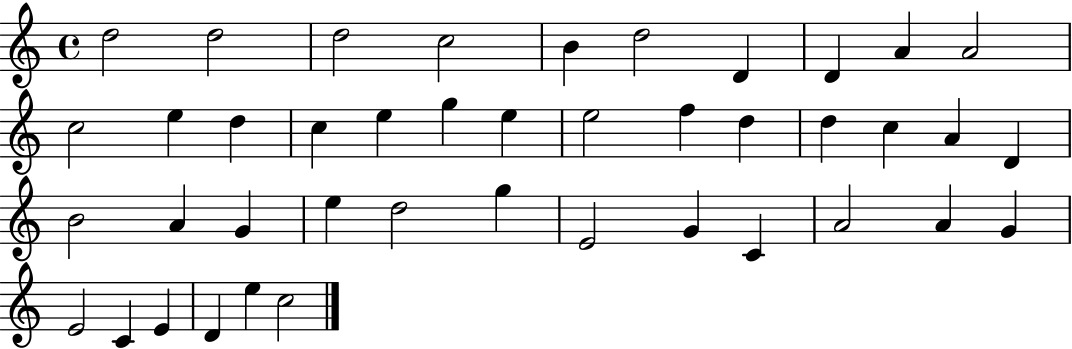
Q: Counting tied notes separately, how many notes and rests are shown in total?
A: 42